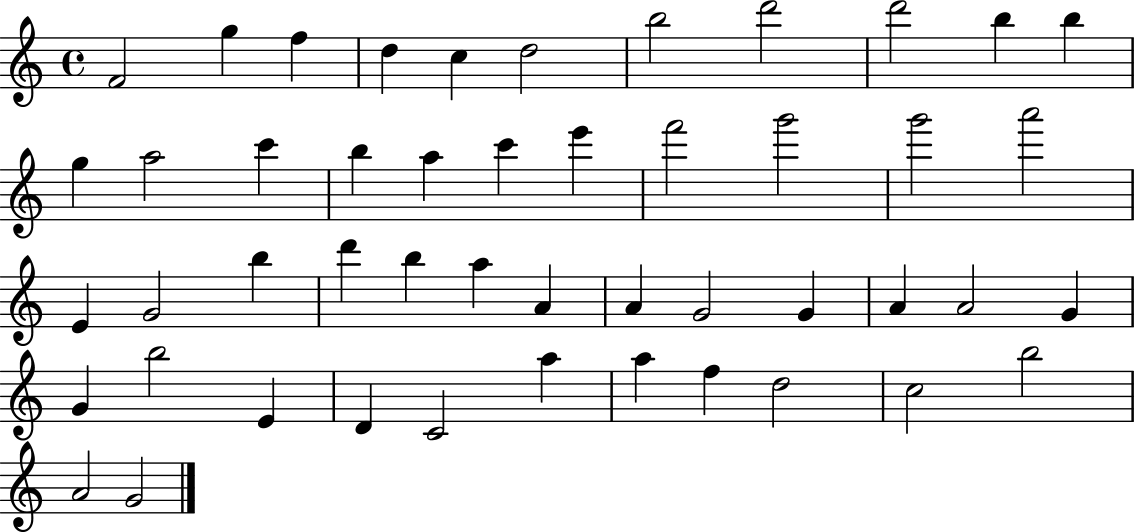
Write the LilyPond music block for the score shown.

{
  \clef treble
  \time 4/4
  \defaultTimeSignature
  \key c \major
  f'2 g''4 f''4 | d''4 c''4 d''2 | b''2 d'''2 | d'''2 b''4 b''4 | \break g''4 a''2 c'''4 | b''4 a''4 c'''4 e'''4 | f'''2 g'''2 | g'''2 a'''2 | \break e'4 g'2 b''4 | d'''4 b''4 a''4 a'4 | a'4 g'2 g'4 | a'4 a'2 g'4 | \break g'4 b''2 e'4 | d'4 c'2 a''4 | a''4 f''4 d''2 | c''2 b''2 | \break a'2 g'2 | \bar "|."
}